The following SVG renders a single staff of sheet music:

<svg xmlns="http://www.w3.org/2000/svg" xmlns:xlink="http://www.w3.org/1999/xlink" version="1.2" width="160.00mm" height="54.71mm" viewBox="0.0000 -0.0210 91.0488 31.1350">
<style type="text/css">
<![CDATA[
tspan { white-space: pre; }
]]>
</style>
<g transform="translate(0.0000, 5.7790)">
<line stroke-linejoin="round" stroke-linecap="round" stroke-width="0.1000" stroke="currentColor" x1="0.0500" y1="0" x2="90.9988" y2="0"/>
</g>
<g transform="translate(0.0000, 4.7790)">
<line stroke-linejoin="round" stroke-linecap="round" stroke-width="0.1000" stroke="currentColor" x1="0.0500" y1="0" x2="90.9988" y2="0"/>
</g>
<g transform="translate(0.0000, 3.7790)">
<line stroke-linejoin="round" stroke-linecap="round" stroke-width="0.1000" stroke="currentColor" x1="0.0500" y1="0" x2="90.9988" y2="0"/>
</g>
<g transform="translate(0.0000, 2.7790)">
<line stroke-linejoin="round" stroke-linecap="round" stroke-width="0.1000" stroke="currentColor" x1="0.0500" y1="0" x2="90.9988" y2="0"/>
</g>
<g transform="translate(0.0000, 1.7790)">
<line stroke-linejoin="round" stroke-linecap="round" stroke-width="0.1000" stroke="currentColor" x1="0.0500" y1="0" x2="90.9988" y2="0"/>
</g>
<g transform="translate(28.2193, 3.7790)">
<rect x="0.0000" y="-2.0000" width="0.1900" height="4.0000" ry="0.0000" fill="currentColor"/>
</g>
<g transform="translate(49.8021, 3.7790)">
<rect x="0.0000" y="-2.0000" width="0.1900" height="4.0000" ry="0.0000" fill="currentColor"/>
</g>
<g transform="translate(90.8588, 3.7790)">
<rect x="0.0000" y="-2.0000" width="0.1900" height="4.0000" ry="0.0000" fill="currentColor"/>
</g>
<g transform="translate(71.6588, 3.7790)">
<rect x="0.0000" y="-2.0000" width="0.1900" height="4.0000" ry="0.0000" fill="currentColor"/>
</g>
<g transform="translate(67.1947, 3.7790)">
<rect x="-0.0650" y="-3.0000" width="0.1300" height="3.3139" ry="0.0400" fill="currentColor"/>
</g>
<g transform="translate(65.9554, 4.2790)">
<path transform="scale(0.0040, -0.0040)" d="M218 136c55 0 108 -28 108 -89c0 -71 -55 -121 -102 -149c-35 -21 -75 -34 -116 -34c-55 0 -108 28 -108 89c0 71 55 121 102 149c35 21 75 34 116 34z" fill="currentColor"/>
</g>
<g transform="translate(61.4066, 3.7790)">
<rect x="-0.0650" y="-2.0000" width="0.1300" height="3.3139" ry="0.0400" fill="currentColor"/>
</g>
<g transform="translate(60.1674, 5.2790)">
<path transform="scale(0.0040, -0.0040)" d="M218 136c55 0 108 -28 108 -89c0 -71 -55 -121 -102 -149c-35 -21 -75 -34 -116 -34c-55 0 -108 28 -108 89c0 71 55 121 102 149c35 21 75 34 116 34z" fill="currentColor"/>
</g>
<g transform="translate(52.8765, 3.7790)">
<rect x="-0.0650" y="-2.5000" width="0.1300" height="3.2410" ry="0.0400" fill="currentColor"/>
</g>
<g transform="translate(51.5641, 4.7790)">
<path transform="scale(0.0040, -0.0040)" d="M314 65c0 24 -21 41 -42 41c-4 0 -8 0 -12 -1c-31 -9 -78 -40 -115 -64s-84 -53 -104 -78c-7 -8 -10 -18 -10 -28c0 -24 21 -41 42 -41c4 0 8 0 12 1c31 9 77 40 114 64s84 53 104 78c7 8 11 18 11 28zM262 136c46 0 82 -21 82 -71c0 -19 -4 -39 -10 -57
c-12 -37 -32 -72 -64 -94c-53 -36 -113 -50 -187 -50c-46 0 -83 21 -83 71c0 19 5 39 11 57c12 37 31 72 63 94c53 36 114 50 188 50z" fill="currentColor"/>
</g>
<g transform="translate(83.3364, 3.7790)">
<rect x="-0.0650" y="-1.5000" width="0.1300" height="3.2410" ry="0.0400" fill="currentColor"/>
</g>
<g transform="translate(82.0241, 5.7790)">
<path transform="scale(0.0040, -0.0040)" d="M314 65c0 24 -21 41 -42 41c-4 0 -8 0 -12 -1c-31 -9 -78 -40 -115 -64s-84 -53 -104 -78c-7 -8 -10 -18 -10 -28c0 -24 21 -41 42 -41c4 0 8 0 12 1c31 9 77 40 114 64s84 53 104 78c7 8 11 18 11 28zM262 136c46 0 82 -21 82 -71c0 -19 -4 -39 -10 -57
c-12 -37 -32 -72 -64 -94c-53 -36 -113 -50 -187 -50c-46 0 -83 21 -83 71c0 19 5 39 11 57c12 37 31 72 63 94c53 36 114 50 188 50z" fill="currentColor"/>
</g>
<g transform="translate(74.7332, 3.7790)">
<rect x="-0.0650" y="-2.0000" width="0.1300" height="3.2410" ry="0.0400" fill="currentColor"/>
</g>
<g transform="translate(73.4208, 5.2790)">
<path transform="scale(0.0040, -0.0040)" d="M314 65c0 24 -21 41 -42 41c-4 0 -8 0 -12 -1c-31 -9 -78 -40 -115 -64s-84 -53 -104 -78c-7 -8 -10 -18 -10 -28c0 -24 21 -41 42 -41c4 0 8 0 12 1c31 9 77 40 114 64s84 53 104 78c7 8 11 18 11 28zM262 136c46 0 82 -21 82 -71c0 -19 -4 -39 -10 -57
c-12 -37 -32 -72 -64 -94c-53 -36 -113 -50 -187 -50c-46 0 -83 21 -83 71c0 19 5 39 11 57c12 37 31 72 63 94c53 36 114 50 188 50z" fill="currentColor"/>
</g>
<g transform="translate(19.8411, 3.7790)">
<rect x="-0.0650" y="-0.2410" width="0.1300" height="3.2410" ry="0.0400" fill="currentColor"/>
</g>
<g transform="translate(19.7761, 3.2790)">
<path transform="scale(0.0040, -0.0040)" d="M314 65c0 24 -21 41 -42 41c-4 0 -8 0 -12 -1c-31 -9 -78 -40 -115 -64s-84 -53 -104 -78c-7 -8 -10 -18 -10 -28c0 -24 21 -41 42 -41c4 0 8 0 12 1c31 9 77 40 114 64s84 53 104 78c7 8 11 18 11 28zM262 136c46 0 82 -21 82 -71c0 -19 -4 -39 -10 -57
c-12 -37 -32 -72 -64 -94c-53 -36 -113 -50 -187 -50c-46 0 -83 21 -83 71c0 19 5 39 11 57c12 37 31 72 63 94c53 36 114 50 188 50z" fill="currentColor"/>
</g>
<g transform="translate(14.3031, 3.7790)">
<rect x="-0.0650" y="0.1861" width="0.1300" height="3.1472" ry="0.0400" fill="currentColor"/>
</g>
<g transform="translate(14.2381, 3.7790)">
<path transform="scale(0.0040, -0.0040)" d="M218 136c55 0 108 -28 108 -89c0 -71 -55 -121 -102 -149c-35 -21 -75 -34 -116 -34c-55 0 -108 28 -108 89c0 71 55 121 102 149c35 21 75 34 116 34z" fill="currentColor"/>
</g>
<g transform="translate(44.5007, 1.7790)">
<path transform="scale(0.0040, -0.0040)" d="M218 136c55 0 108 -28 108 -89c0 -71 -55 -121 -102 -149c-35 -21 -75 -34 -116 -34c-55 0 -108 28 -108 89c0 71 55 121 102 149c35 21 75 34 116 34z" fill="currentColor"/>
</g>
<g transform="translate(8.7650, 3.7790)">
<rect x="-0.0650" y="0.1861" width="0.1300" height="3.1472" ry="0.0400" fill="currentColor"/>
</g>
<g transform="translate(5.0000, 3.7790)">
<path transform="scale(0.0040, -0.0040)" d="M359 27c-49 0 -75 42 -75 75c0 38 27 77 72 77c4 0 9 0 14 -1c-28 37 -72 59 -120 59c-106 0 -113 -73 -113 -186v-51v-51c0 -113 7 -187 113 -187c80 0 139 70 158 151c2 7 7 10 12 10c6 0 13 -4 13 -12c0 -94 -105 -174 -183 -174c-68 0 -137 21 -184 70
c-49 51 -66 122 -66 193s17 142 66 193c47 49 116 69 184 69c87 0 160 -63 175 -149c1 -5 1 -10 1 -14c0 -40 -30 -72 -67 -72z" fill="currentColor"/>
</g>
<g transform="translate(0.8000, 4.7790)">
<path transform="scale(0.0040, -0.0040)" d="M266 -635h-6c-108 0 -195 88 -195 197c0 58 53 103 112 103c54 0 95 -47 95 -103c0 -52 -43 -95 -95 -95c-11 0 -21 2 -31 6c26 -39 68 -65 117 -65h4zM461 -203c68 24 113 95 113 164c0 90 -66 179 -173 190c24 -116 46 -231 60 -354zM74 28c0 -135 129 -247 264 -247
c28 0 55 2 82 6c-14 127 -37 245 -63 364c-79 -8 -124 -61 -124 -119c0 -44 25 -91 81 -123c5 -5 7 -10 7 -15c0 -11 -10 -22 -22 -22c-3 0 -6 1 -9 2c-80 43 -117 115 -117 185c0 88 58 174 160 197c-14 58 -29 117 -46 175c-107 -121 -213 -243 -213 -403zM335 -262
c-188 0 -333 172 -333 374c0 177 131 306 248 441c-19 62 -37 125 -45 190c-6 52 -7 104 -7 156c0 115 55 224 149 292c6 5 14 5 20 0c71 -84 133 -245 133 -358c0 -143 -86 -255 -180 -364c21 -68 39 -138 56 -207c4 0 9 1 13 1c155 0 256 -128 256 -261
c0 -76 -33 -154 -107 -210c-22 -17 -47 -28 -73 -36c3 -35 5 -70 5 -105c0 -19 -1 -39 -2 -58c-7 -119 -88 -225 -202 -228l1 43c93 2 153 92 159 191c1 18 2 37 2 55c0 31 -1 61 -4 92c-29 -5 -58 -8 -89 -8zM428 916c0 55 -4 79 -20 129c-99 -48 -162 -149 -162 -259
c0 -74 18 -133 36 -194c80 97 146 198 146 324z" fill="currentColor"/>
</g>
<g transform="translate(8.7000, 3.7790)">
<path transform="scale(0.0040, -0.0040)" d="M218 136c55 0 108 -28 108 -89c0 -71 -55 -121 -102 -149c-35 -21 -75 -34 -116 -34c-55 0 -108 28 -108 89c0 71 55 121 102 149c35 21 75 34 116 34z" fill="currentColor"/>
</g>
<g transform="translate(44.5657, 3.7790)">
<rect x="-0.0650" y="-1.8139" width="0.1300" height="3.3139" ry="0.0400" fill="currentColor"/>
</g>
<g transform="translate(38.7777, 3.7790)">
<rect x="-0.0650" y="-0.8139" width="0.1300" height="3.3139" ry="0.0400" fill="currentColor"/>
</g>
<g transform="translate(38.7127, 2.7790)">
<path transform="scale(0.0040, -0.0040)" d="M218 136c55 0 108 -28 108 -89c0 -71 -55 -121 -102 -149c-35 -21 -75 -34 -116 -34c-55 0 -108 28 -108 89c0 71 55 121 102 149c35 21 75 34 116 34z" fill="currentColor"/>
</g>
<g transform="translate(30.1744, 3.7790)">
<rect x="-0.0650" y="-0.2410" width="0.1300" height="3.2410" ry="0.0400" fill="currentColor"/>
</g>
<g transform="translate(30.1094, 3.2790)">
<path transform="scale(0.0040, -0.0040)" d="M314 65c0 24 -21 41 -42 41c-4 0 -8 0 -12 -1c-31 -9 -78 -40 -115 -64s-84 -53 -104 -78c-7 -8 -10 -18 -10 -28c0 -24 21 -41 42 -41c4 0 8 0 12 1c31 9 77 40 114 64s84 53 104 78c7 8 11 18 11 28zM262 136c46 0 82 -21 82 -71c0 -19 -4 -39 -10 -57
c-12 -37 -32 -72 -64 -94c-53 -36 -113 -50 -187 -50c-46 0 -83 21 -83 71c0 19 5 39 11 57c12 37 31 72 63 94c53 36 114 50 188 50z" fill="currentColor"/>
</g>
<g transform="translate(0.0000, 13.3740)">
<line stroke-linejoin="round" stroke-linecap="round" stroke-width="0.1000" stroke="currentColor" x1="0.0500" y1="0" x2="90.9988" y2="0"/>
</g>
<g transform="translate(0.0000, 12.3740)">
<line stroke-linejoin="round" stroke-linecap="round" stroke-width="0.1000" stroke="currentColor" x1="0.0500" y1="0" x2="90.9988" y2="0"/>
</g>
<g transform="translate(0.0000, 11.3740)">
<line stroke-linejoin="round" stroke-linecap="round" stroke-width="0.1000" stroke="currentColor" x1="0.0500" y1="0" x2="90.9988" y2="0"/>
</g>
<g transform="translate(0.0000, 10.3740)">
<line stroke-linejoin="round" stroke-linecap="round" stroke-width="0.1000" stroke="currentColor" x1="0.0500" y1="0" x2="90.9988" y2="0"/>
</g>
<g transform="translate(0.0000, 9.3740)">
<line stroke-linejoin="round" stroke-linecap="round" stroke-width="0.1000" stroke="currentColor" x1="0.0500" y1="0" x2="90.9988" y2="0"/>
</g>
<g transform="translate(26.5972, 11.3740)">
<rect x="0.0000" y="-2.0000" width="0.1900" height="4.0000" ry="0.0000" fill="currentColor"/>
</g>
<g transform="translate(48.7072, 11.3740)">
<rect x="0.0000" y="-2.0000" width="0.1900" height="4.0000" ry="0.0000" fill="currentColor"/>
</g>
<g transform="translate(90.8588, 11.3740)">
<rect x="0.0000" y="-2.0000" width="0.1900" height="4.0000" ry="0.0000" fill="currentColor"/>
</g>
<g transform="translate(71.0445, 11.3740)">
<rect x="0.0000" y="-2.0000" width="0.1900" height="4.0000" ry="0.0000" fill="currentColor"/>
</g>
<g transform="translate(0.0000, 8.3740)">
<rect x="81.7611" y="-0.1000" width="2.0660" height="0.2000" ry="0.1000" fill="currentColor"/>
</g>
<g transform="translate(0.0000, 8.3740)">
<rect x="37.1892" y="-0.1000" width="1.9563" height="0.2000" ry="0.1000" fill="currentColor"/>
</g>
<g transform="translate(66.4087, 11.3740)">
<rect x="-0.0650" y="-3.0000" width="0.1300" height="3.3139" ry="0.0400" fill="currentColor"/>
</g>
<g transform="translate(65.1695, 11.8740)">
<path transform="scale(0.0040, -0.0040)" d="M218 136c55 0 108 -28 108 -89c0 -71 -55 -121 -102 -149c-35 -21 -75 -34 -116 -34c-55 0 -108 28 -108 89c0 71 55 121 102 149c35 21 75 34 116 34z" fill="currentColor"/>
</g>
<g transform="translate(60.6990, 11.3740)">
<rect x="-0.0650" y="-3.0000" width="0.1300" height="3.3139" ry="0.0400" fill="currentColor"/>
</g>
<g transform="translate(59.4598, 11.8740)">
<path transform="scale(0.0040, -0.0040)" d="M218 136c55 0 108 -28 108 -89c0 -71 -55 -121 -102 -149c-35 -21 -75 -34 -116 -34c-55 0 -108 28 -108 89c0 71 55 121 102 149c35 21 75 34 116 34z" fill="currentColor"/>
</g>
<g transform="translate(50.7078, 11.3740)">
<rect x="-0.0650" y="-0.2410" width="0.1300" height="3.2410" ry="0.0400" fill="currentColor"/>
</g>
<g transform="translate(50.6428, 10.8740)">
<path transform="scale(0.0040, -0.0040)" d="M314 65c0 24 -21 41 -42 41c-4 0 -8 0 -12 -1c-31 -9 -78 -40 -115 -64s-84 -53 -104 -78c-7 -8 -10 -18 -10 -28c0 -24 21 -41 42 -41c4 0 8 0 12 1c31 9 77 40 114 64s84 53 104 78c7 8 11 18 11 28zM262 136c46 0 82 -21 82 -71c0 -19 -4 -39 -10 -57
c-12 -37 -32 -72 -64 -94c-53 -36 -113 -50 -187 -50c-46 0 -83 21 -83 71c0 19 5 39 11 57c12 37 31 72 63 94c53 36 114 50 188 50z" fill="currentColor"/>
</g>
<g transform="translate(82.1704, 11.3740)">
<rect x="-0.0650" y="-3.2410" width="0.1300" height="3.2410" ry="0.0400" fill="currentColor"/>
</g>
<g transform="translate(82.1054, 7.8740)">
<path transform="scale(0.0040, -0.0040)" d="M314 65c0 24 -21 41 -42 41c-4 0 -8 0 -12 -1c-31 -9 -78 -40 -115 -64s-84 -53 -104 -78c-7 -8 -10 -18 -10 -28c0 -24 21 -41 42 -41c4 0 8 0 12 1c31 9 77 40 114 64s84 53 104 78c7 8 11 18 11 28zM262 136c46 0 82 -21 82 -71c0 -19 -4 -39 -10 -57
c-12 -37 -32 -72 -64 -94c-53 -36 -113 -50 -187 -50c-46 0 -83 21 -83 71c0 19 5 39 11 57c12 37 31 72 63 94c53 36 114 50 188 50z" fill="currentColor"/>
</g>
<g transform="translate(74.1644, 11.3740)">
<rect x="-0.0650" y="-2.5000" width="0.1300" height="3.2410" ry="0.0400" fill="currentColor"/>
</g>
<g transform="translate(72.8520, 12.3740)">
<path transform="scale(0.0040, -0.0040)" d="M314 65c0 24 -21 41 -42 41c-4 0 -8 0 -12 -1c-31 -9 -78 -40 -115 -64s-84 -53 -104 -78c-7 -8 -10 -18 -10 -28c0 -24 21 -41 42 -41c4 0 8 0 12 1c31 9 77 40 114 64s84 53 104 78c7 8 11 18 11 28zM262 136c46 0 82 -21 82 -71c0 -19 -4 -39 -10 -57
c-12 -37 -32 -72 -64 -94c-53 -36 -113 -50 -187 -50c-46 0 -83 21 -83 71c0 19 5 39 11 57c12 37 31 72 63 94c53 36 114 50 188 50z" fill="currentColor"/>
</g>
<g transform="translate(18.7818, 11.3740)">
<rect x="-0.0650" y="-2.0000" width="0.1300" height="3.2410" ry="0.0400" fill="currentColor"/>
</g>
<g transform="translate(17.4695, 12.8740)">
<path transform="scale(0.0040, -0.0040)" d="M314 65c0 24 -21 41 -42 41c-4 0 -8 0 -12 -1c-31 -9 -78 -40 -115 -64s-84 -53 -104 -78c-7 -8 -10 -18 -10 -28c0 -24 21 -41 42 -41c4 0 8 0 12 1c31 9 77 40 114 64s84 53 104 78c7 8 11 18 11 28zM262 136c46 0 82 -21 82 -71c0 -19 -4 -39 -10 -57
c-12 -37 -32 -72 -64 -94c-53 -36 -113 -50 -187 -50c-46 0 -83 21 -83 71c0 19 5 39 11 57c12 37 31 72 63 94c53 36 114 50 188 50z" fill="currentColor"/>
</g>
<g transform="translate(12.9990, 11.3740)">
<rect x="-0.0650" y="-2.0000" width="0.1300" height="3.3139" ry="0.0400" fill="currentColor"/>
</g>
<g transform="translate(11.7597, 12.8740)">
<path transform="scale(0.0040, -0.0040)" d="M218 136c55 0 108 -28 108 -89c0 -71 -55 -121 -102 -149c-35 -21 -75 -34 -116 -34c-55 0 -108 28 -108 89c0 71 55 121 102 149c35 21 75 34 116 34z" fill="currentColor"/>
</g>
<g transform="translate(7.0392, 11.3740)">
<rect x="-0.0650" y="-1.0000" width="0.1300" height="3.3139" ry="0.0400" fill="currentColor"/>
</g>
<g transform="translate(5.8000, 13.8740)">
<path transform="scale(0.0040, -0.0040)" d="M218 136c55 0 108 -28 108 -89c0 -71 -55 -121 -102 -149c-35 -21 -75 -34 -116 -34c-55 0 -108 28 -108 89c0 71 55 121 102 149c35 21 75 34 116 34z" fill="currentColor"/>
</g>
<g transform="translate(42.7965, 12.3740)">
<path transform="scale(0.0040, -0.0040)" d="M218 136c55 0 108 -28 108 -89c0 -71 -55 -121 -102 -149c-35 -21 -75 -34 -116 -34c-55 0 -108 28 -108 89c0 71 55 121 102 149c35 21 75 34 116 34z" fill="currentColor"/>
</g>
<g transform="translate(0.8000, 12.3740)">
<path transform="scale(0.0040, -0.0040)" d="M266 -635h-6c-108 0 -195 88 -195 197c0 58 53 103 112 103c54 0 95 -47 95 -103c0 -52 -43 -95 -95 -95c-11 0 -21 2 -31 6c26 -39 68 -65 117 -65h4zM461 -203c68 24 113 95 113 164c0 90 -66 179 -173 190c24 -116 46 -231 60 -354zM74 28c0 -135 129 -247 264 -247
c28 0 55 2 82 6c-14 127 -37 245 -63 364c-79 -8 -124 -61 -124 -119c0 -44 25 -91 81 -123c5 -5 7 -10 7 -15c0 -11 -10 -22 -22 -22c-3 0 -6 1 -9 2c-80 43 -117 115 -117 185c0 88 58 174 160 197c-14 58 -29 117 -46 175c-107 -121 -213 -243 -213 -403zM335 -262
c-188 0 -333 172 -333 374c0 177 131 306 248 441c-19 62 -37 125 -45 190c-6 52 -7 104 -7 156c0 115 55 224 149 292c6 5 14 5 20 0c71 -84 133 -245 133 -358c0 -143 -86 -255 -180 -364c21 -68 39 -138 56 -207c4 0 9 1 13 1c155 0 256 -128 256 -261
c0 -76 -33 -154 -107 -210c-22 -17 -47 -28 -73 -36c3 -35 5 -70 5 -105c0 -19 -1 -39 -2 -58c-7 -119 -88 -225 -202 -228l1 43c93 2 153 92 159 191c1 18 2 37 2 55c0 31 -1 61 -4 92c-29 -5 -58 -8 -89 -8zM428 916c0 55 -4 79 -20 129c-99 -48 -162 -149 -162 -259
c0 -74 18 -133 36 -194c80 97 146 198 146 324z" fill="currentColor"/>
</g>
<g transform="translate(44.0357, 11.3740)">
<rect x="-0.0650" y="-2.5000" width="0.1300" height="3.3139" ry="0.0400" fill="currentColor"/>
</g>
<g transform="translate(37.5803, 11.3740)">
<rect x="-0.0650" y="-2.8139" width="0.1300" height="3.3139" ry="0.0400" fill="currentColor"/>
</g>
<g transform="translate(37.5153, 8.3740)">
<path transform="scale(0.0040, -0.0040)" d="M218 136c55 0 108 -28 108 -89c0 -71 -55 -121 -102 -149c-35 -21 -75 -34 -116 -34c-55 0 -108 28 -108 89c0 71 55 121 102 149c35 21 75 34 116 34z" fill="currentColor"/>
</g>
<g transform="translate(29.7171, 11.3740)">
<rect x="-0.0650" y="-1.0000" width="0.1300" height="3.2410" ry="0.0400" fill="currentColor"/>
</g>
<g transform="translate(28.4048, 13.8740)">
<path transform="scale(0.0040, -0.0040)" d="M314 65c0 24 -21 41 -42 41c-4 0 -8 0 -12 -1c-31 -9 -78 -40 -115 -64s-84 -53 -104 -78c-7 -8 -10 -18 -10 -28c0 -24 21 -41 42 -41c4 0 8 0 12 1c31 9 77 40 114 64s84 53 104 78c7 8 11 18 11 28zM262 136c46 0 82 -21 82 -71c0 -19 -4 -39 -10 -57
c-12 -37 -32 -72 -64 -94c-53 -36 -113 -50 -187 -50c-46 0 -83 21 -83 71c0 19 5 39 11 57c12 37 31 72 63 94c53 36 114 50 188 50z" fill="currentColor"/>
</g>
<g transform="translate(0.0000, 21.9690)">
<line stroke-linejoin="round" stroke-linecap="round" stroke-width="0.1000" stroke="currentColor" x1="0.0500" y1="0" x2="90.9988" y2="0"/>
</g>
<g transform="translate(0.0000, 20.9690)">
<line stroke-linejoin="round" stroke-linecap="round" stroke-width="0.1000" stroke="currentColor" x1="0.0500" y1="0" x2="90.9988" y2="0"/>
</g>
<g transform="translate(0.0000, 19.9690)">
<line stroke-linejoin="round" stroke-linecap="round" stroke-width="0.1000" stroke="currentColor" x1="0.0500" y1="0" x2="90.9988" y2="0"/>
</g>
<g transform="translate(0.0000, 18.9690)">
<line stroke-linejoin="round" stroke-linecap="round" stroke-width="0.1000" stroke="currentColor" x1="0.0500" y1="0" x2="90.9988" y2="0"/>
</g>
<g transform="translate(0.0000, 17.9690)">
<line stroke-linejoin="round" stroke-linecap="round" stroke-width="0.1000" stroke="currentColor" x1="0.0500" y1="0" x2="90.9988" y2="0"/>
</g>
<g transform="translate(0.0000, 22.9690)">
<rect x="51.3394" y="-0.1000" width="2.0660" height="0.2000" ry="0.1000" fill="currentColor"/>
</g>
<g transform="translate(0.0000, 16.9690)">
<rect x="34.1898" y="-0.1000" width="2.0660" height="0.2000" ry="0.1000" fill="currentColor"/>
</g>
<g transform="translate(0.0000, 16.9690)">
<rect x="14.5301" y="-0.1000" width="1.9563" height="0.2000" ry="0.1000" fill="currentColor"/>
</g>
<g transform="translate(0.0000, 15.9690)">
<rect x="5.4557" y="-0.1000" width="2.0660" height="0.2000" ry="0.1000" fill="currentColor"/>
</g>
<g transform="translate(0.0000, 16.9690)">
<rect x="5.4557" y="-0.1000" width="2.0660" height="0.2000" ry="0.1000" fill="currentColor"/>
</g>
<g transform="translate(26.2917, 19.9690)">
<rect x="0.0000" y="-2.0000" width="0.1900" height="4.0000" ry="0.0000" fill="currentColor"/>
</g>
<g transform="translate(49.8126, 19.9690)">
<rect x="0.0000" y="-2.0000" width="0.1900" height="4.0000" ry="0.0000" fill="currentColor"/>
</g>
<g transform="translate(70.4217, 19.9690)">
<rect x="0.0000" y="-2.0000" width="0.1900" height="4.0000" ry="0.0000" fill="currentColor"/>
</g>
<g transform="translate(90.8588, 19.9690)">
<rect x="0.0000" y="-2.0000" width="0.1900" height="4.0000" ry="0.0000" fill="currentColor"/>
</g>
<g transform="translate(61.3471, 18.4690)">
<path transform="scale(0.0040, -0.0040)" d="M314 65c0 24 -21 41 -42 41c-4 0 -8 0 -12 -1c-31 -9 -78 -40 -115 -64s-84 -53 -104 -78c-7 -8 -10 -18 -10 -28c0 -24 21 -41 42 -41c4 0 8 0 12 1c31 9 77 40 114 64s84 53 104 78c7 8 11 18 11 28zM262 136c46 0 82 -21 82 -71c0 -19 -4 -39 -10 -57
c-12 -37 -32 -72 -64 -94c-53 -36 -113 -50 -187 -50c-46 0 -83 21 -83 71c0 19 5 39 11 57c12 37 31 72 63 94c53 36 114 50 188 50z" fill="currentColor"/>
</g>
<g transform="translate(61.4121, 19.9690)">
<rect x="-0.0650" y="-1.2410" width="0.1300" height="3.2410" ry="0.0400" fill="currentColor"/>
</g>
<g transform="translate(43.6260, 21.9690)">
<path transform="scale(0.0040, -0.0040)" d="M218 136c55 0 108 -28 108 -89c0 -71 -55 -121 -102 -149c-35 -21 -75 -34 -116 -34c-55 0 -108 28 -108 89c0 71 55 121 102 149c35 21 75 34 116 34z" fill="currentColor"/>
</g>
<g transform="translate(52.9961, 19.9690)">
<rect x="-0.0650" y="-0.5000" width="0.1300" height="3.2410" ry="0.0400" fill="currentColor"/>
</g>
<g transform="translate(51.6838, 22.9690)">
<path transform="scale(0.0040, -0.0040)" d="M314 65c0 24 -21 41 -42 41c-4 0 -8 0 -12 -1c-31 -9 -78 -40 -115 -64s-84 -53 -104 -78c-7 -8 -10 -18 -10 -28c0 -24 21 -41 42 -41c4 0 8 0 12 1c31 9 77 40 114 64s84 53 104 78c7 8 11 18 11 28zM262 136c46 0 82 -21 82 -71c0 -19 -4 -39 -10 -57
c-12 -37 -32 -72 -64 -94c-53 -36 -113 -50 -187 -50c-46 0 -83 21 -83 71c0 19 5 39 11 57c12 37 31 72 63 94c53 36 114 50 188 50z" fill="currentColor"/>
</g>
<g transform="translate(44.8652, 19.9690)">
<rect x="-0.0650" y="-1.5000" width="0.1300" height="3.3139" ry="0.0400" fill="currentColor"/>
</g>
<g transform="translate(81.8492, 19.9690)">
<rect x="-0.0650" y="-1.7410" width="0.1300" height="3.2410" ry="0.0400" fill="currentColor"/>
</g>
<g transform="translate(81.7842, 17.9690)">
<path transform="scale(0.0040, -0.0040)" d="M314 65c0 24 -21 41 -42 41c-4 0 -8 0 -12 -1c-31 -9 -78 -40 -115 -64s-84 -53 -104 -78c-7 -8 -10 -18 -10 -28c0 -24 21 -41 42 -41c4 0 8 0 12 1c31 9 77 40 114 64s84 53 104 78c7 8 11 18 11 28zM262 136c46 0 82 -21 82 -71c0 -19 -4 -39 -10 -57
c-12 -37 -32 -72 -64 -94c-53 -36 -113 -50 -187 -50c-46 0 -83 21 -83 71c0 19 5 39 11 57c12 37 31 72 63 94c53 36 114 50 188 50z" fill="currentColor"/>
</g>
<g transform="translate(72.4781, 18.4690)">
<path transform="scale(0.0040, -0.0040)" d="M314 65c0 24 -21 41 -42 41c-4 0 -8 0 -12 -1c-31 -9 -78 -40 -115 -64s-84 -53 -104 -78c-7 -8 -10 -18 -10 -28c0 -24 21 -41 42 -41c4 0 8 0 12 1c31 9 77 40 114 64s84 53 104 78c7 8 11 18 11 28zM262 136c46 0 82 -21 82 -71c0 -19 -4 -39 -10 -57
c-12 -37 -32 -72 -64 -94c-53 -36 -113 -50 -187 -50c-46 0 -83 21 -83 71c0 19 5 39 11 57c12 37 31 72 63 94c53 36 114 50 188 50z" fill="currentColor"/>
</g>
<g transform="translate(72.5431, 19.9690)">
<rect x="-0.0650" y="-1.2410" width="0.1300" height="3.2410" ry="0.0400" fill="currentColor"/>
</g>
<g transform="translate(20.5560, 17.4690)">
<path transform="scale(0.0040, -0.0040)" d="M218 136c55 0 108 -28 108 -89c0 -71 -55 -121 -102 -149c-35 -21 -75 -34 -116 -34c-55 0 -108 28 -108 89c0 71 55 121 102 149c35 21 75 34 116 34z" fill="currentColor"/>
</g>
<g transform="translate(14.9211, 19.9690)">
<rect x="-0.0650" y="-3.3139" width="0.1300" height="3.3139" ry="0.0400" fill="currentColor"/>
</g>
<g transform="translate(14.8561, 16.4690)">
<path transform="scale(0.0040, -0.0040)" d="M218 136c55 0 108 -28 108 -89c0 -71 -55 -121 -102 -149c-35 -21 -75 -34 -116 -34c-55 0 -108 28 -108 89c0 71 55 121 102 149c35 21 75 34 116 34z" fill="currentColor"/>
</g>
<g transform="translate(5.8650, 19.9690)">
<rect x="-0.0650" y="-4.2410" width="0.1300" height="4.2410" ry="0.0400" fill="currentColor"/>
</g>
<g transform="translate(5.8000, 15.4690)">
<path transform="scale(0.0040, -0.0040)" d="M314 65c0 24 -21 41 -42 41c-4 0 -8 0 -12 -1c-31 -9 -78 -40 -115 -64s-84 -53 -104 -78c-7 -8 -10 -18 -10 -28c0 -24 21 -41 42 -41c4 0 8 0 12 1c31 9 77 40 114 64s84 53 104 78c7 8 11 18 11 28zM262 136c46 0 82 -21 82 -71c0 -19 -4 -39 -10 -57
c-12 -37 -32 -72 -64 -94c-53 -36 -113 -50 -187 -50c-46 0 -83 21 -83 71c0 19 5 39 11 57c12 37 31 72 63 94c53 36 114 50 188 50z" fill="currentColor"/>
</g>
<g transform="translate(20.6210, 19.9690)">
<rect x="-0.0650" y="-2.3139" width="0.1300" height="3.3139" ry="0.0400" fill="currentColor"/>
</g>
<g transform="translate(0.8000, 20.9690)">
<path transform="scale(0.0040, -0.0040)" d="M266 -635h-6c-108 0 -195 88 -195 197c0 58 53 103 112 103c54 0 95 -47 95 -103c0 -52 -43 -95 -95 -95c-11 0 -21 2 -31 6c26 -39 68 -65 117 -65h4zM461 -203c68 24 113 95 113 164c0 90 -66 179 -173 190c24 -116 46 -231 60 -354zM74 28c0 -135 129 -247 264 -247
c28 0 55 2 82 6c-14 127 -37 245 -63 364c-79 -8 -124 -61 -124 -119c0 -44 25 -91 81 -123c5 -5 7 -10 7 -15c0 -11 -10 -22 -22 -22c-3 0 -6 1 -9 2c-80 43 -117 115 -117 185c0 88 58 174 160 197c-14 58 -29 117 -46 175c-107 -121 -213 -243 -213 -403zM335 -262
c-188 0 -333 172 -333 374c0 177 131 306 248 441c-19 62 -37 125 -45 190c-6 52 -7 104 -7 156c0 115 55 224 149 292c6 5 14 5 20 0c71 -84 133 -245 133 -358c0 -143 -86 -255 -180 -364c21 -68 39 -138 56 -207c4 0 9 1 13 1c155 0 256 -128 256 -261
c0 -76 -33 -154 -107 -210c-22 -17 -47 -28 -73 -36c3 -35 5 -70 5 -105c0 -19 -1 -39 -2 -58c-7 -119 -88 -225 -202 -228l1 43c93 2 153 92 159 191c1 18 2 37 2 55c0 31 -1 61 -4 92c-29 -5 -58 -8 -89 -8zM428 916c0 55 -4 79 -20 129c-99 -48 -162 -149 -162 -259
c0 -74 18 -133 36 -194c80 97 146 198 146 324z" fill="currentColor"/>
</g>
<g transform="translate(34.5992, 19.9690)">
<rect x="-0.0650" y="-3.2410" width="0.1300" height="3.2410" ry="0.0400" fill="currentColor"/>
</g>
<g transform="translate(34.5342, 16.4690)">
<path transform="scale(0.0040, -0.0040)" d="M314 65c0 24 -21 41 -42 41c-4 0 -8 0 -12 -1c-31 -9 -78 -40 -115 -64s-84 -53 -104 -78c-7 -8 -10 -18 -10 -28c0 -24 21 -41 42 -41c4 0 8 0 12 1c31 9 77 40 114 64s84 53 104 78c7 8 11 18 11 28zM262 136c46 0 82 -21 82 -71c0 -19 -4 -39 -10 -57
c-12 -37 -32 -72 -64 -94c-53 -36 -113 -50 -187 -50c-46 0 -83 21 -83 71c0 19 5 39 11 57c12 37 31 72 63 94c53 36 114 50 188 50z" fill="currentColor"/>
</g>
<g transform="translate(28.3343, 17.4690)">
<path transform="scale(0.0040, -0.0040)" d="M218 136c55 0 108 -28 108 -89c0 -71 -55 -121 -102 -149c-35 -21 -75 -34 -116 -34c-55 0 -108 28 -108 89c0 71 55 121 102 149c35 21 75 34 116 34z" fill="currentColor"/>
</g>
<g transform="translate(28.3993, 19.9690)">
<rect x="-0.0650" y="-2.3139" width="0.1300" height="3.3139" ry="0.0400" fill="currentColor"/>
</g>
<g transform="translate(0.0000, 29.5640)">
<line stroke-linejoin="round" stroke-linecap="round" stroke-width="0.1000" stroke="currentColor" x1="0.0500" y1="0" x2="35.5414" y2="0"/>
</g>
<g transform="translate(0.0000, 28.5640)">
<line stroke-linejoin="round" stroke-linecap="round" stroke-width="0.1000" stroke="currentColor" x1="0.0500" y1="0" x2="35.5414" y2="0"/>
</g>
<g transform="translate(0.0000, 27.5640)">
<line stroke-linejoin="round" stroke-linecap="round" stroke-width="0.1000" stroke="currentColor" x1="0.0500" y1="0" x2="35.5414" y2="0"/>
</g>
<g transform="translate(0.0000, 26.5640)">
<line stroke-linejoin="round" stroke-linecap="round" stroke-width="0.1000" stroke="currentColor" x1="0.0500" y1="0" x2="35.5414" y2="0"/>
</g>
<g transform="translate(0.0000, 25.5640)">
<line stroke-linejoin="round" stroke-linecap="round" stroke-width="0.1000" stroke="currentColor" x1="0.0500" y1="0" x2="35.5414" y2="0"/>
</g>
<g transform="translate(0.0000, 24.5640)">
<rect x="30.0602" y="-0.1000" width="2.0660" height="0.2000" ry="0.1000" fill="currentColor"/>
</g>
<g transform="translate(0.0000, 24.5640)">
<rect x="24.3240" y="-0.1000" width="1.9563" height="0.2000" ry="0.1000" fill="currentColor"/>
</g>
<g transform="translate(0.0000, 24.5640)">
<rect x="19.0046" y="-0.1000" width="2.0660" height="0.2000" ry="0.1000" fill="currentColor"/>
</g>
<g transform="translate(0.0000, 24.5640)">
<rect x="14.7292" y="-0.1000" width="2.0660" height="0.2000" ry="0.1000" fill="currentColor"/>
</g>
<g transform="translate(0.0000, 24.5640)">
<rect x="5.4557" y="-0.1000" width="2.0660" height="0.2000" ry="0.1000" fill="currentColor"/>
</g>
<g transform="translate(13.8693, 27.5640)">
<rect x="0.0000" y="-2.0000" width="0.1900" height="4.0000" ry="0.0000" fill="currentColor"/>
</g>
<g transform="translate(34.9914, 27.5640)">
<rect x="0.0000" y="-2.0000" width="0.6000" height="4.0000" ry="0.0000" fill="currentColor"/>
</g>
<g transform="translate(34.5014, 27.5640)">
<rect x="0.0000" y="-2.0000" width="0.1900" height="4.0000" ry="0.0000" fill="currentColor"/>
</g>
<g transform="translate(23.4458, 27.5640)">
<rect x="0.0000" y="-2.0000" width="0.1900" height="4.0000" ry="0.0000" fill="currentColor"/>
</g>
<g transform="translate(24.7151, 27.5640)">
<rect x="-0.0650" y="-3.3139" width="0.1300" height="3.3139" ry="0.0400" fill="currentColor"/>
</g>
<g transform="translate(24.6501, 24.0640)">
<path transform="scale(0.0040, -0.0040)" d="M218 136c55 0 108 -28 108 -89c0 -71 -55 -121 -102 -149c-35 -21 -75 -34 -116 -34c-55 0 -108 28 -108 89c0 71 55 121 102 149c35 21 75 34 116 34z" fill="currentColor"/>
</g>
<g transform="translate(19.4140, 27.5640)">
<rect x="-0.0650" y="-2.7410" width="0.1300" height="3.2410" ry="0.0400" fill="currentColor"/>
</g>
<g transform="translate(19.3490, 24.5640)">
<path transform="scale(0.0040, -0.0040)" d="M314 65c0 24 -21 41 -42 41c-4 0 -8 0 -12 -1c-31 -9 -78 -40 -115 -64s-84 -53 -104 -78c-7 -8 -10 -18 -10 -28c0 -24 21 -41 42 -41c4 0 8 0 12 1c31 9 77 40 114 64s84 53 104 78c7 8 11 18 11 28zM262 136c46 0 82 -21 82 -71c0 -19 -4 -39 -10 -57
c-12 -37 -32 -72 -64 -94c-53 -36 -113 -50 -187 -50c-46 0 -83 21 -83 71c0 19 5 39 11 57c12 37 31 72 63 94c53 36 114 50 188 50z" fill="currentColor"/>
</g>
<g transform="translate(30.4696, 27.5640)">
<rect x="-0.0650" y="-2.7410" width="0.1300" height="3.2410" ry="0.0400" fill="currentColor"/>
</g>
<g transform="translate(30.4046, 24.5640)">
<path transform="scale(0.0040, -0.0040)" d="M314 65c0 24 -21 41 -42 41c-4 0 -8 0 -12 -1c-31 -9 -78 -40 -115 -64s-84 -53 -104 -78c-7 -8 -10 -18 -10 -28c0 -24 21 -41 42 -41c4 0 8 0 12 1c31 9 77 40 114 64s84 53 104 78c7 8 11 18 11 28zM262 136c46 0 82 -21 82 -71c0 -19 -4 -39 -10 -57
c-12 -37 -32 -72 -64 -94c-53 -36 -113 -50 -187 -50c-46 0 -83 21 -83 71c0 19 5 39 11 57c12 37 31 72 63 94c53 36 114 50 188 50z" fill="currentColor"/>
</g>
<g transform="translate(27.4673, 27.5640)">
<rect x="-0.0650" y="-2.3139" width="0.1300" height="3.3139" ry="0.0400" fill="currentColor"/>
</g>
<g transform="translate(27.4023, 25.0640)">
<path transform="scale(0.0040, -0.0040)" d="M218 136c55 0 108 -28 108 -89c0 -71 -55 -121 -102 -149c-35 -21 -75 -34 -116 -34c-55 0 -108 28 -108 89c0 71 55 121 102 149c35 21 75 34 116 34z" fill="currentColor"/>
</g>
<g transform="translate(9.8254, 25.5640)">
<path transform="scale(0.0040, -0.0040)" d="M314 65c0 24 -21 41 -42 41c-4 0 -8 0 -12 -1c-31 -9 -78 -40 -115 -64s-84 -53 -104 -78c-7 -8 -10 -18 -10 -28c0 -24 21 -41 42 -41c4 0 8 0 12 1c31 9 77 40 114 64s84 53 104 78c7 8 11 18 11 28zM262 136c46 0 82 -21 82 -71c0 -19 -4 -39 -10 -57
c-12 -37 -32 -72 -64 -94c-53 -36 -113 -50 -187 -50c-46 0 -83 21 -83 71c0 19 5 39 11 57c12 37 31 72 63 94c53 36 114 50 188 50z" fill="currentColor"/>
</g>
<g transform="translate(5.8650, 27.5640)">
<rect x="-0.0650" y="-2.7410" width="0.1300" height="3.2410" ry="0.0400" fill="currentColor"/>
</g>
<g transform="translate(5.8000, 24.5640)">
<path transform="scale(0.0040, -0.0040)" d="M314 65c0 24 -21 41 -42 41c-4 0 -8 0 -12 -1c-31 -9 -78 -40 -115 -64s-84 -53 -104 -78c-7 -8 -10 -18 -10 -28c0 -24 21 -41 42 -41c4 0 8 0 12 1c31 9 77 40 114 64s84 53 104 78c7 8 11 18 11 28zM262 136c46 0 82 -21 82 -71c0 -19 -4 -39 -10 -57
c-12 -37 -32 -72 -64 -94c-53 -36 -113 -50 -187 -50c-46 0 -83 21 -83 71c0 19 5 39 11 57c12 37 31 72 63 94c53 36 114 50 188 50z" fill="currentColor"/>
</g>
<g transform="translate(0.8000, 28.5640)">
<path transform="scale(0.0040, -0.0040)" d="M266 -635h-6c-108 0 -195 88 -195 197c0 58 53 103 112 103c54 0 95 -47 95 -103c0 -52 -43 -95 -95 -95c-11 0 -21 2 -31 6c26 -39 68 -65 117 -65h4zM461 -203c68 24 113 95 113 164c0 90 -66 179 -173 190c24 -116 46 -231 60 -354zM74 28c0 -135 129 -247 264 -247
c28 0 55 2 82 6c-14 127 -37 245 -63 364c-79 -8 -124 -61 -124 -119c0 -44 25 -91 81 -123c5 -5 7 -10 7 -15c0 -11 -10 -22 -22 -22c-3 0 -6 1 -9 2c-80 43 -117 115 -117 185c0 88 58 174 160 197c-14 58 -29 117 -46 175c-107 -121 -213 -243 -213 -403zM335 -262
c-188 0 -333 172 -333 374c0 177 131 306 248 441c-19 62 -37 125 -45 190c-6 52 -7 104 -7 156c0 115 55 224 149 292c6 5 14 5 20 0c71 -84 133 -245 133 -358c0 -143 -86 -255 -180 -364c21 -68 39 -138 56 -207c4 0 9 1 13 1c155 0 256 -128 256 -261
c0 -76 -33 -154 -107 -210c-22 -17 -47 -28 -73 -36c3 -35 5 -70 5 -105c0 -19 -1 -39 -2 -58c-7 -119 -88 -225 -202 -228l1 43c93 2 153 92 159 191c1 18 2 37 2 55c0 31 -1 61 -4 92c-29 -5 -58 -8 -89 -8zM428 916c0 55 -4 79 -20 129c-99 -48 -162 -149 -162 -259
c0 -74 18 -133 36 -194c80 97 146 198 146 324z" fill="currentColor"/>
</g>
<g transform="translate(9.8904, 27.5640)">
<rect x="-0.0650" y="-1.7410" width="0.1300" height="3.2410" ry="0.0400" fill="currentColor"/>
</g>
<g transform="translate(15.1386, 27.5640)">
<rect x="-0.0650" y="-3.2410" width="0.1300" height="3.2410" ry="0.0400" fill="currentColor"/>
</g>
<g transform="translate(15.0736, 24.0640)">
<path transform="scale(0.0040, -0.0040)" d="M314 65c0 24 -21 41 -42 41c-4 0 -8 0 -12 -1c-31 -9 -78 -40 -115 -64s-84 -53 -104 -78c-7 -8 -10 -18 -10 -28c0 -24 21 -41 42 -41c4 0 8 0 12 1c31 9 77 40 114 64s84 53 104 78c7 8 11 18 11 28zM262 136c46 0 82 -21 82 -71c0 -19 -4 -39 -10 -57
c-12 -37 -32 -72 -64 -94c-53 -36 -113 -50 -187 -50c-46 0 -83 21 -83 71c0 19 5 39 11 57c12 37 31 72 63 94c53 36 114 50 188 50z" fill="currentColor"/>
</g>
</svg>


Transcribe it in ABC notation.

X:1
T:
M:C
L:1/8
K:C
B2 B2 c4 | c4 d2 f2 | G4 F2 A2 | F4 E4 |
D2 F2 F4 | D4 a2 G2 | c4 A2 A2 | G4 b4 |
d'4 b2 g2 | g2 b4 E2 | C4 e4 | e4 f4 |
a4 f4 | b4 a4 | b2 g2 a4 |]